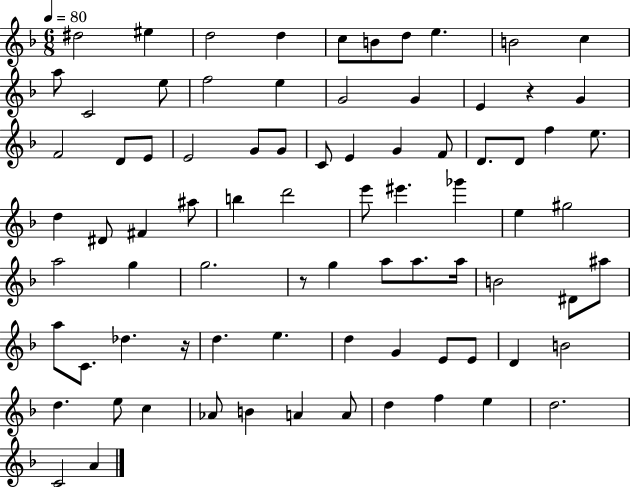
X:1
T:
M:6/8
L:1/8
Q:1/4=80
K:F
^d4 ^e2 | d4 d2 | c =B d e3 | =B4 c2 |
a C4 e | f4 e2 | G4 G2 | E2 z2 G2 |
F4 D E | E4 G G | C E2 G2 F | D3/2 D f2 e3/2 |
d2 ^D ^F2 ^a | =b2 d'4 | e' ^e'3 _g'2 | e2 ^g4 |
a4 g2 | g6 | z g2 a a3/2 a/2 | =B4 ^D ^a |
a C3/2 _d3 z/2 | d3 e3 | d2 G2 E E | D2 =B4 |
d3 e c2 | _A =B2 =A2 =A | d2 f2 e2 | d6 |
C4 A2 |]